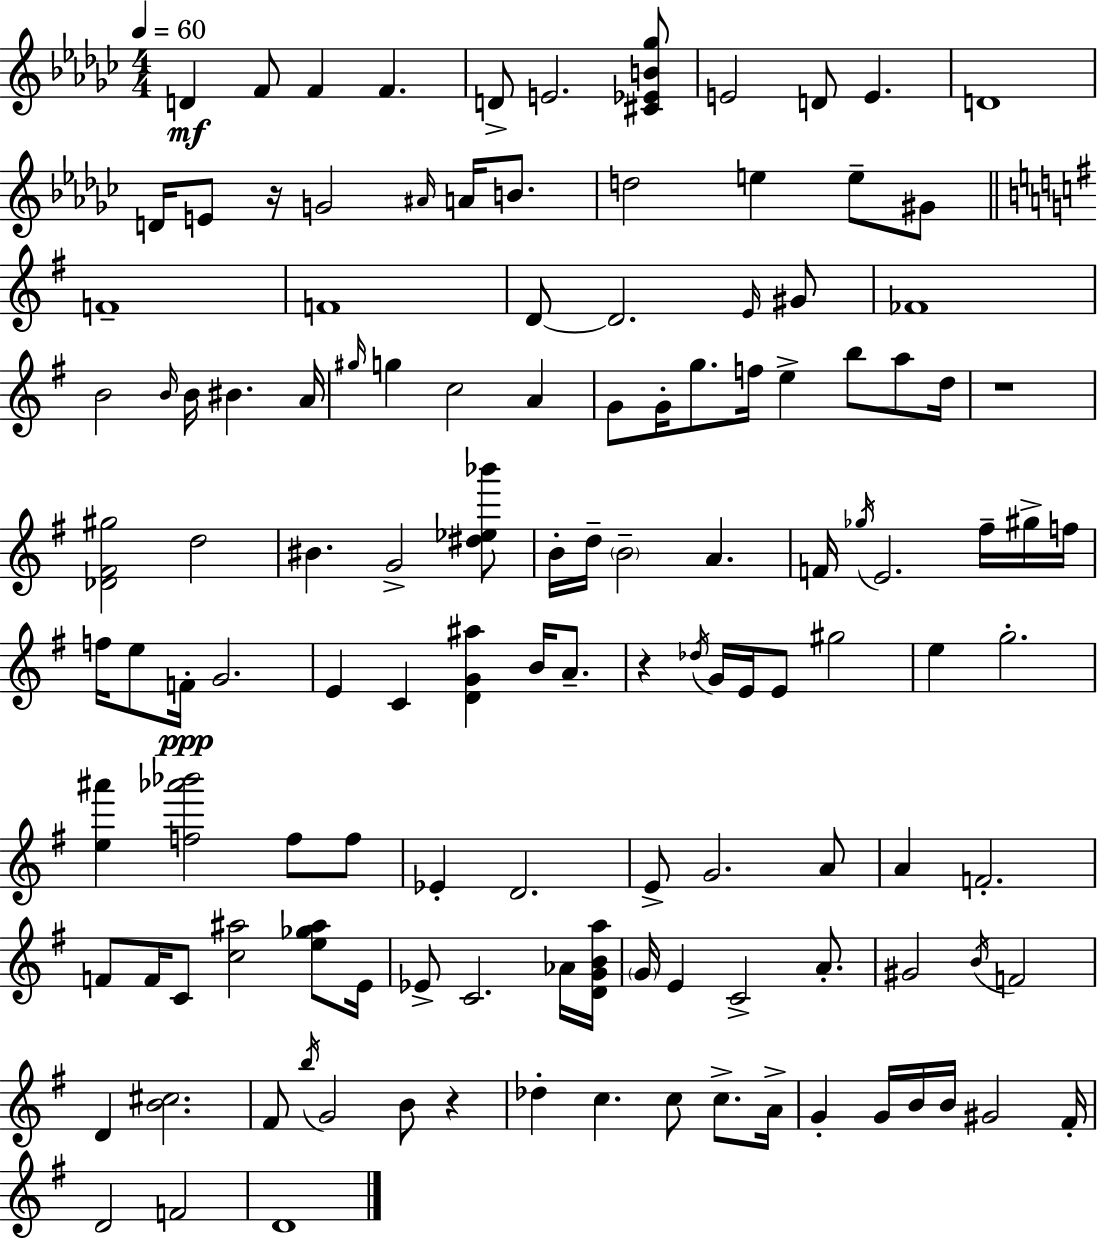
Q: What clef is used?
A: treble